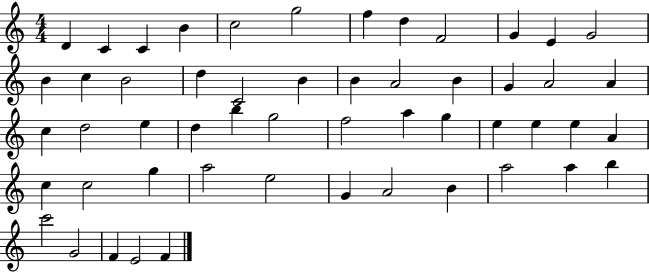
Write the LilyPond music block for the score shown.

{
  \clef treble
  \numericTimeSignature
  \time 4/4
  \key c \major
  d'4 c'4 c'4 b'4 | c''2 g''2 | f''4 d''4 f'2 | g'4 e'4 g'2 | \break b'4 c''4 b'2 | d''4 c'2 b'4 | b'4 a'2 b'4 | g'4 a'2 a'4 | \break c''4 d''2 e''4 | d''4 b''4 g''2 | f''2 a''4 g''4 | e''4 e''4 e''4 a'4 | \break c''4 c''2 g''4 | a''2 e''2 | g'4 a'2 b'4 | a''2 a''4 b''4 | \break c'''2 g'2 | f'4 e'2 f'4 | \bar "|."
}